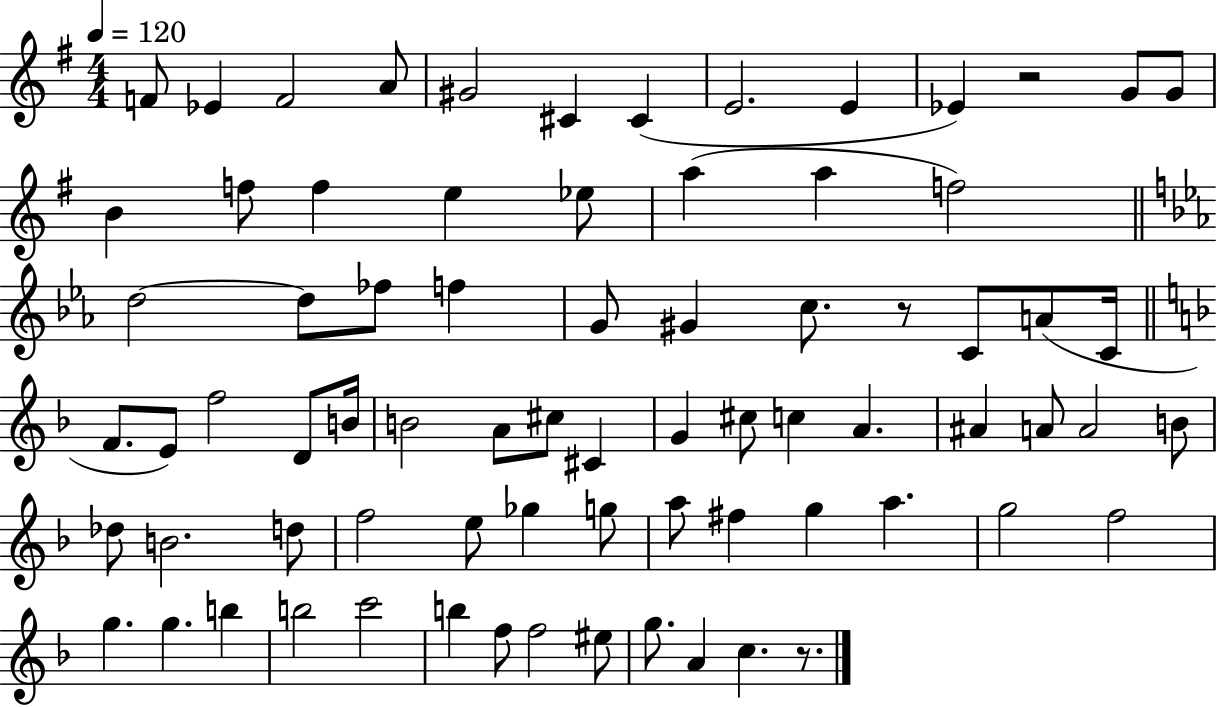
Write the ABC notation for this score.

X:1
T:
M:4/4
L:1/8
Q:1/4=120
K:G
=F _E2 =F4 A | ^G4 ^C2 (^C2 | E6 E2 | _E2) z4 G G |
B2 =f =f2 e2 _e | (a2 a2 =f4) ||
K:Eb
d4- d _f =f2 | G ^G2 c3/2 z C (=A C/2 ||
K:Dm
F3/2 E) f4 D =B/2 | =B4 A ^c ^C2 | G2 ^c =c2 A3 | ^A2 =A =A4 =B |
_d =B6 =d | f4 e _g2 =g | a ^f2 g2 a3 | g4 f4 |
g3 g3 =b2 | =b4 c'4 | =b2 f f4 ^e | g3/2 A2 c3 z3/2 |]